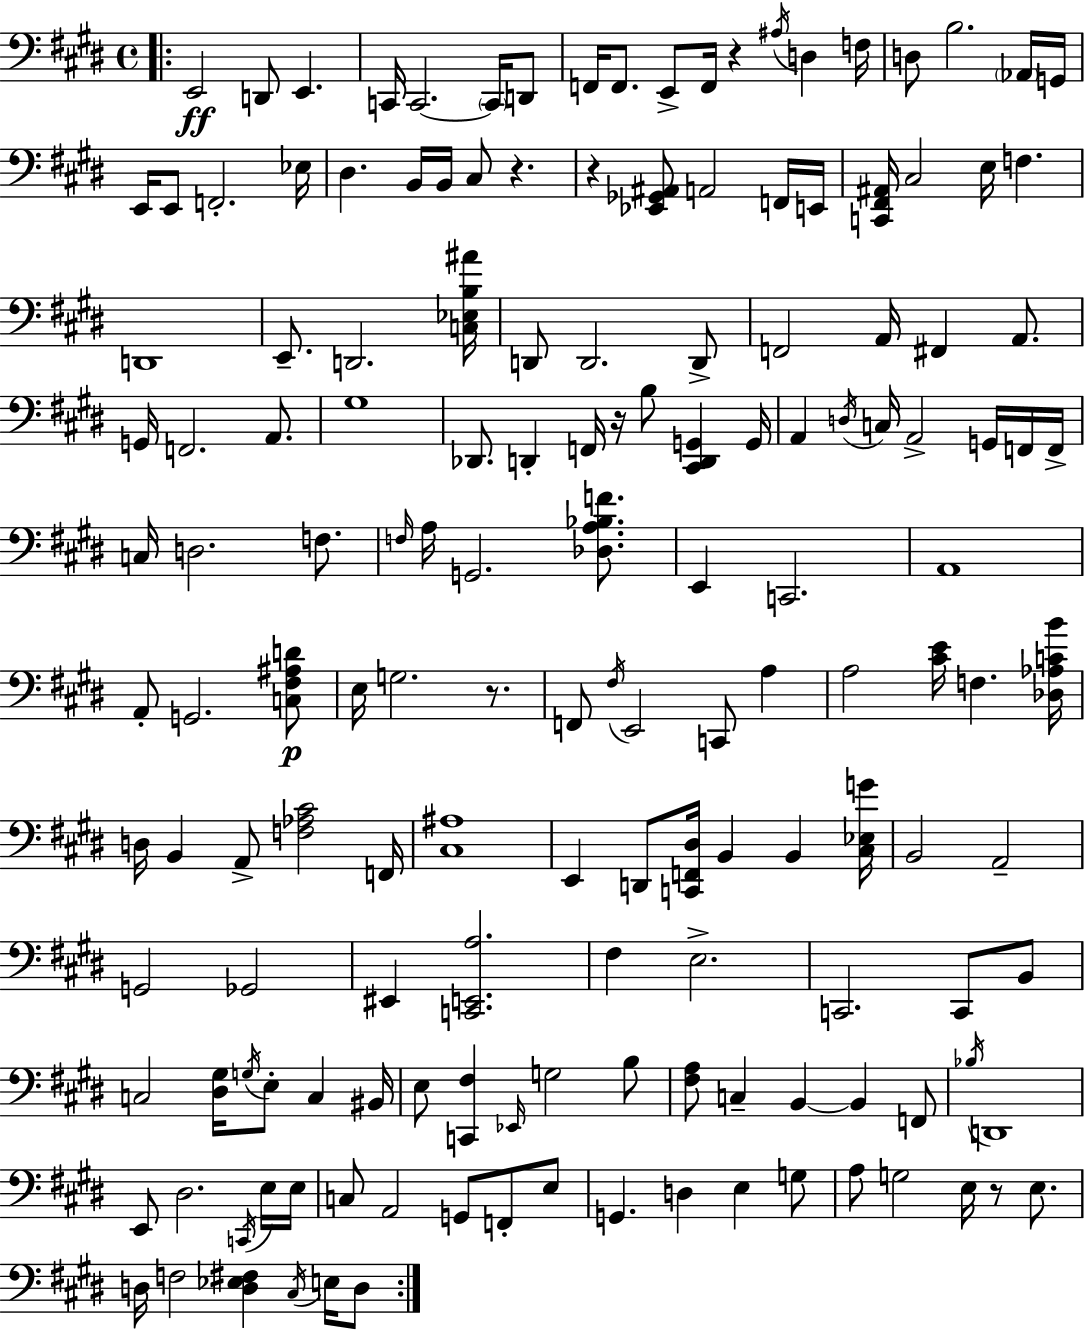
E2/h D2/e E2/q. C2/s C2/h. C2/s D2/e F2/s F2/e. E2/e F2/s R/q {A#3/s} D3/q F3/s D3/e B3/h. Ab2/s G2/s E2/s E2/e F2/h. Eb3/s D#3/q. B2/s B2/s C#3/e R/q. R/q [Eb2,Gb2,A#2]/e A2/h F2/s E2/s [C2,F#2,A#2]/s C#3/h E3/s F3/q. D2/w E2/e. D2/h. [C3,Eb3,B3,A#4]/s D2/e D2/h. D2/e F2/h A2/s F#2/q A2/e. G2/s F2/h. A2/e. G#3/w Db2/e. D2/q F2/s R/s B3/e [C#2,D2,G2]/q G2/s A2/q {D3/s} C3/s A2/h G2/s F2/s F2/s C3/s D3/h. F3/e. {F3/s} A3/s G2/h. [Db3,A3,Bb3,F4]/e. E2/q C2/h. A2/w A2/e G2/h. [C3,F#3,A#3,D4]/e E3/s G3/h. R/e. F2/e {F#3/s} E2/h C2/e A3/q A3/h [C#4,E4]/s F3/q. [Db3,Ab3,C4,B4]/s D3/s B2/q A2/e [F3,Ab3,C#4]/h F2/s [C#3,A#3]/w E2/q D2/e [C2,F2,D#3]/s B2/q B2/q [C#3,Eb3,G4]/s B2/h A2/h G2/h Gb2/h E#2/q [C2,E2,A3]/h. F#3/q E3/h. C2/h. C2/e B2/e C3/h [D#3,G#3]/s {G3/s} E3/e C3/q B#2/s E3/e [C2,F#3]/q {Eb2/s} G3/h B3/e [F#3,A3]/e C3/q B2/q B2/q F2/e {Bb3/s} D2/w E2/e D#3/h. {C2/s} E3/s E3/s C3/e A2/h G2/e F2/e E3/e G2/q. D3/q E3/q G3/e A3/e G3/h E3/s R/e E3/e. D3/s F3/h [D3,Eb3,F#3]/q {C#3/s} E3/s D3/e